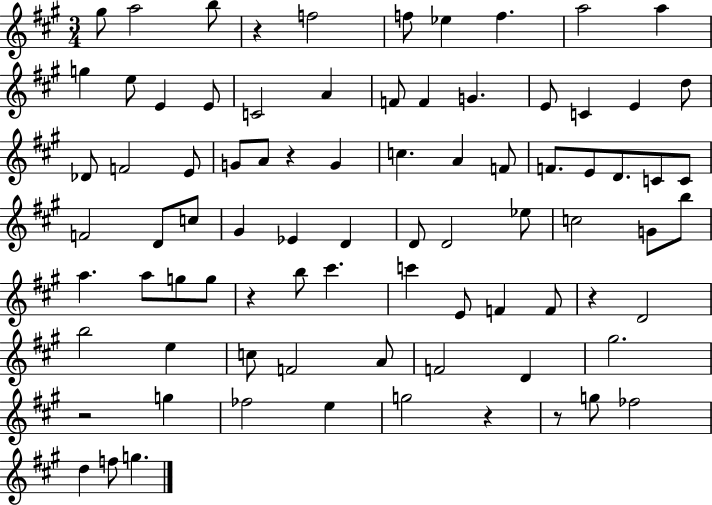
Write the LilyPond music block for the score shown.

{
  \clef treble
  \numericTimeSignature
  \time 3/4
  \key a \major
  gis''8 a''2 b''8 | r4 f''2 | f''8 ees''4 f''4. | a''2 a''4 | \break g''4 e''8 e'4 e'8 | c'2 a'4 | f'8 f'4 g'4. | e'8 c'4 e'4 d''8 | \break des'8 f'2 e'8 | g'8 a'8 r4 g'4 | c''4. a'4 f'8 | f'8. e'8 d'8. c'8 c'8 | \break f'2 d'8 c''8 | gis'4 ees'4 d'4 | d'8 d'2 ees''8 | c''2 g'8 b''8 | \break a''4. a''8 g''8 g''8 | r4 b''8 cis'''4. | c'''4 e'8 f'4 f'8 | r4 d'2 | \break b''2 e''4 | c''8 f'2 a'8 | f'2 d'4 | gis''2. | \break r2 g''4 | fes''2 e''4 | g''2 r4 | r8 g''8 fes''2 | \break d''4 f''8 g''4. | \bar "|."
}